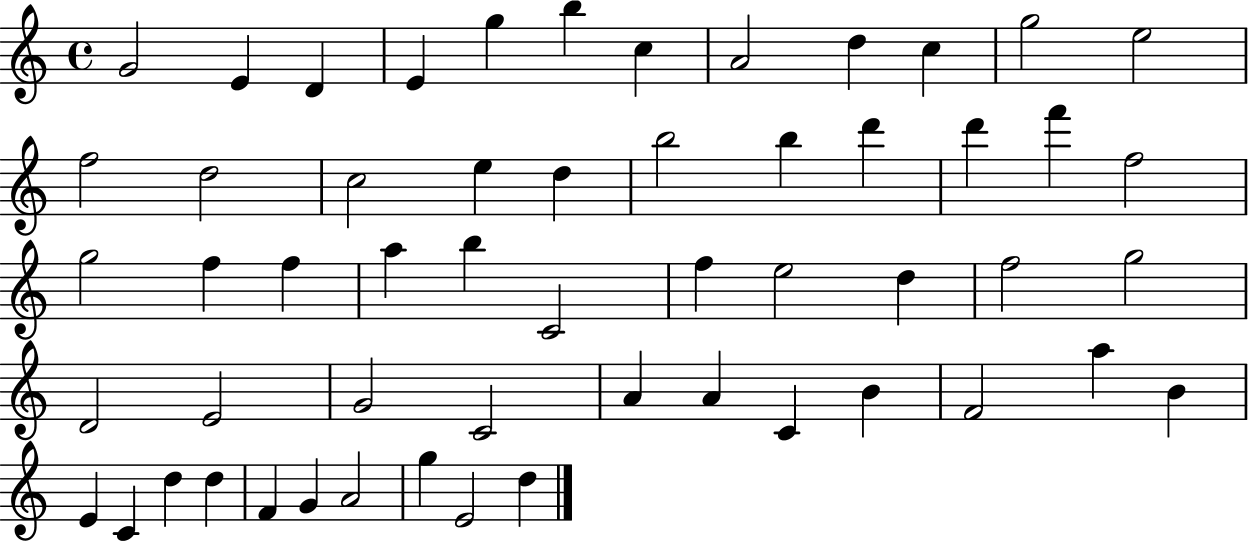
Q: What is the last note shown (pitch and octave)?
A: D5